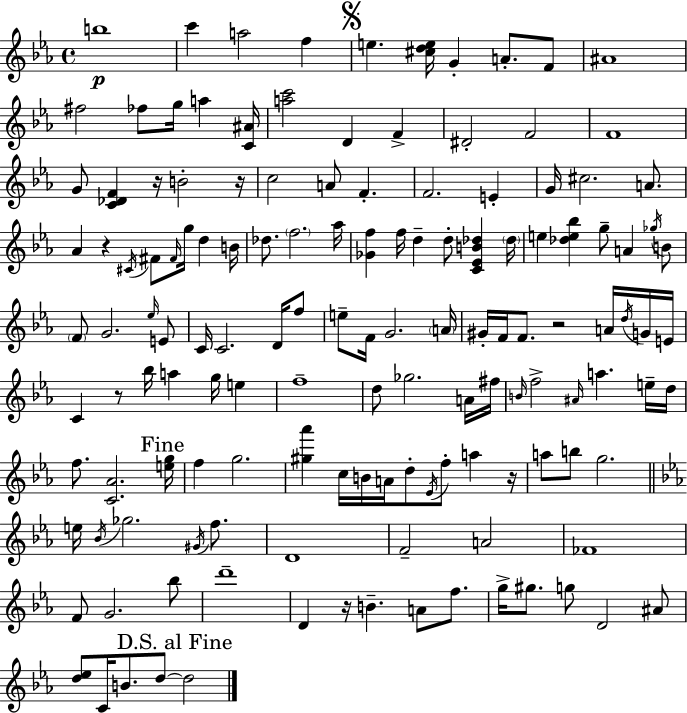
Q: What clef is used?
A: treble